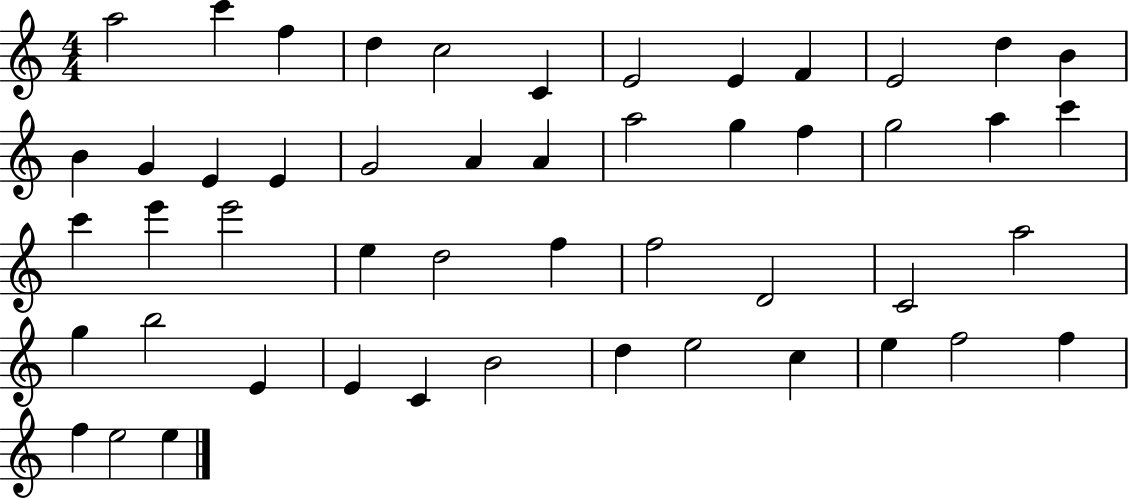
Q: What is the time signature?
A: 4/4